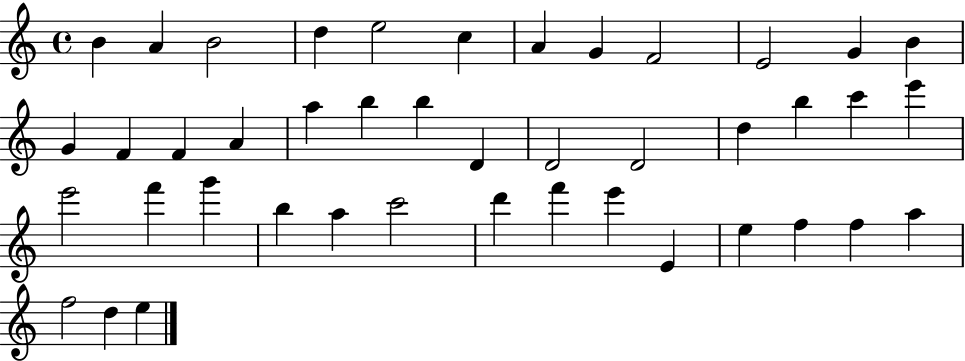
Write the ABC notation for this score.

X:1
T:
M:C
L:1/8
K:C
B2 A2 B4 | d2 e4 c2 | A2 G2 F4 | E4 G2 B2 |
G2 F2 F2 A2 | a2 b2 b2 D2 | D4 D4 | d2 b2 c'2 e'2 |
e'4 f'2 g'2 | b2 a2 c'4 | d'2 f'2 e'2 E2 | e2 f2 f2 a2 |
f4 d2 e2 |]